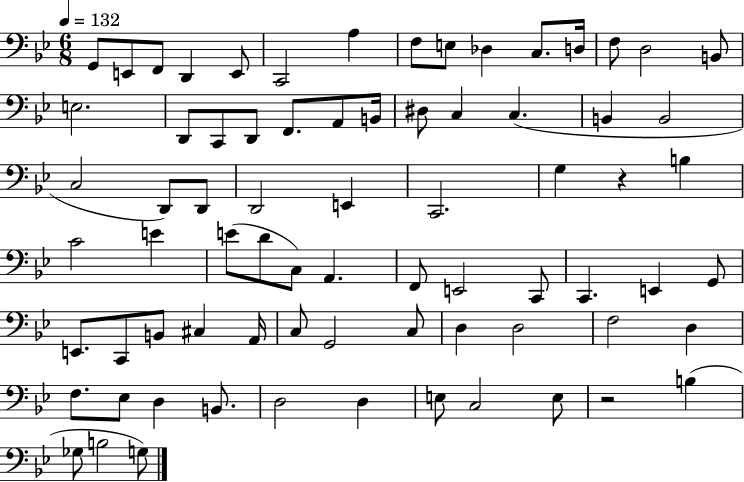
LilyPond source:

{
  \clef bass
  \numericTimeSignature
  \time 6/8
  \key bes \major
  \tempo 4 = 132
  g,8 e,8 f,8 d,4 e,8 | c,2 a4 | f8 e8 des4 c8. d16 | f8 d2 b,8 | \break e2. | d,8 c,8 d,8 f,8. a,8 b,16 | dis8 c4 c4.( | b,4 b,2 | \break c2 d,8) d,8 | d,2 e,4 | c,2. | g4 r4 b4 | \break c'2 e'4 | e'8( d'8 c8) a,4. | f,8 e,2 c,8 | c,4. e,4 g,8 | \break e,8. c,8 b,8 cis4 a,16 | c8 g,2 c8 | d4 d2 | f2 d4 | \break f8. ees8 d4 b,8. | d2 d4 | e8 c2 e8 | r2 b4( | \break ges8 b2 g8) | \bar "|."
}